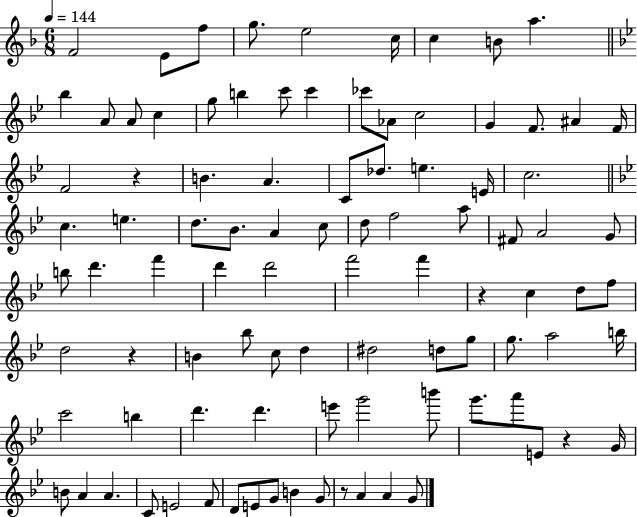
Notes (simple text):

F4/h E4/e F5/e G5/e. E5/h C5/s C5/q B4/e A5/q. Bb5/q A4/e A4/e C5/q G5/e B5/q C6/e C6/q Cb6/e Ab4/e C5/h G4/q F4/e. A#4/q F4/s F4/h R/q B4/q. A4/q. C4/e Db5/e. E5/q. E4/s C5/h. C5/q. E5/q. D5/e. Bb4/e. A4/q C5/e D5/e F5/h A5/e F#4/e A4/h G4/e B5/e D6/q. F6/q D6/q D6/h F6/h F6/q R/q C5/q D5/e F5/e D5/h R/q B4/q Bb5/e C5/e D5/q D#5/h D5/e G5/e G5/e. A5/h B5/s C6/h B5/q D6/q. D6/q. E6/e G6/h B6/e G6/e. A6/e E4/e R/q G4/s B4/e A4/q A4/q. C4/e E4/h F4/e D4/e E4/e G4/e B4/q G4/e R/e A4/q A4/q G4/e